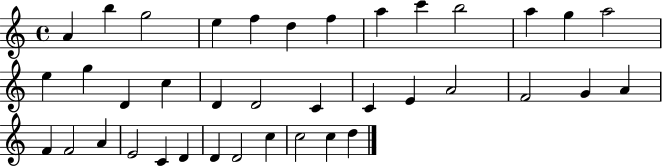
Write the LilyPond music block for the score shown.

{
  \clef treble
  \time 4/4
  \defaultTimeSignature
  \key c \major
  a'4 b''4 g''2 | e''4 f''4 d''4 f''4 | a''4 c'''4 b''2 | a''4 g''4 a''2 | \break e''4 g''4 d'4 c''4 | d'4 d'2 c'4 | c'4 e'4 a'2 | f'2 g'4 a'4 | \break f'4 f'2 a'4 | e'2 c'4 d'4 | d'4 d'2 c''4 | c''2 c''4 d''4 | \break \bar "|."
}